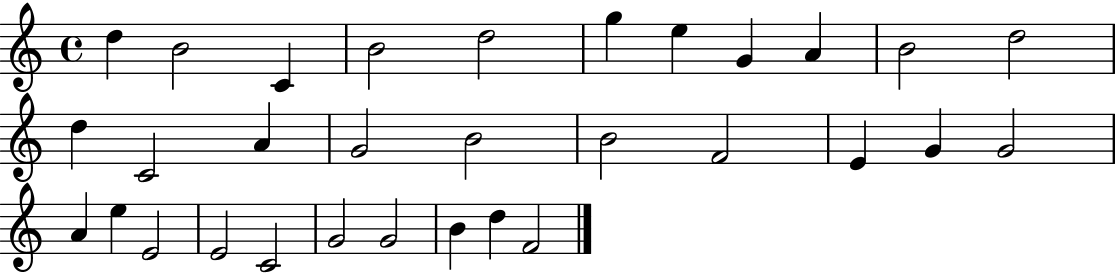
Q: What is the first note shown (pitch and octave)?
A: D5